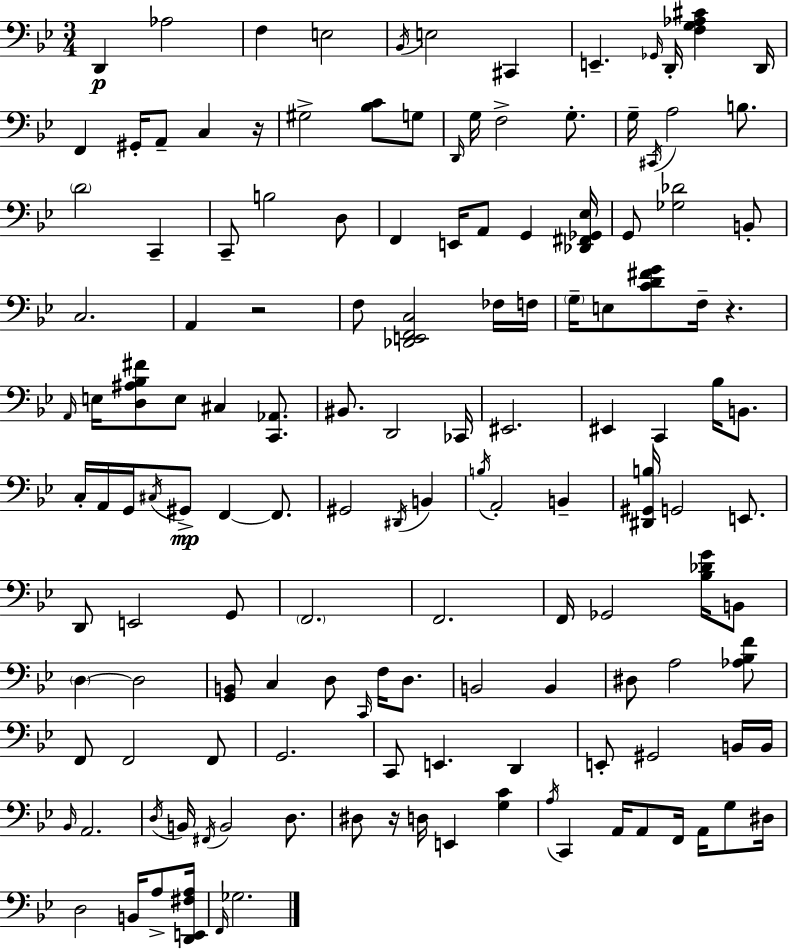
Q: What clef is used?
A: bass